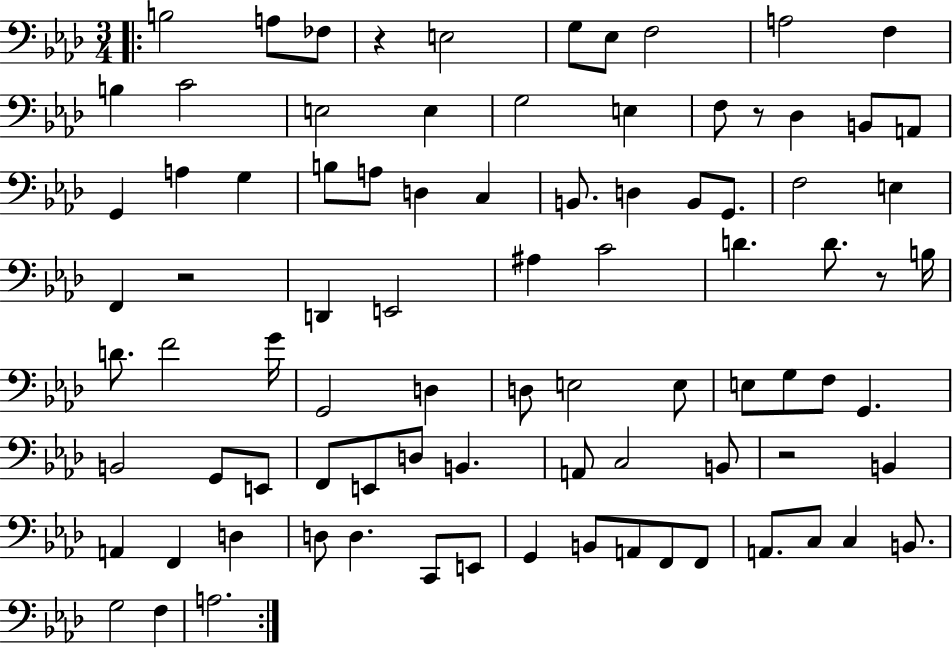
B3/h A3/e Fb3/e R/q E3/h G3/e Eb3/e F3/h A3/h F3/q B3/q C4/h E3/h E3/q G3/h E3/q F3/e R/e Db3/q B2/e A2/e G2/q A3/q G3/q B3/e A3/e D3/q C3/q B2/e. D3/q B2/e G2/e. F3/h E3/q F2/q R/h D2/q E2/h A#3/q C4/h D4/q. D4/e. R/e B3/s D4/e. F4/h G4/s G2/h D3/q D3/e E3/h E3/e E3/e G3/e F3/e G2/q. B2/h G2/e E2/e F2/e E2/e D3/e B2/q. A2/e C3/h B2/e R/h B2/q A2/q F2/q D3/q D3/e D3/q. C2/e E2/e G2/q B2/e A2/e F2/e F2/e A2/e. C3/e C3/q B2/e. G3/h F3/q A3/h.